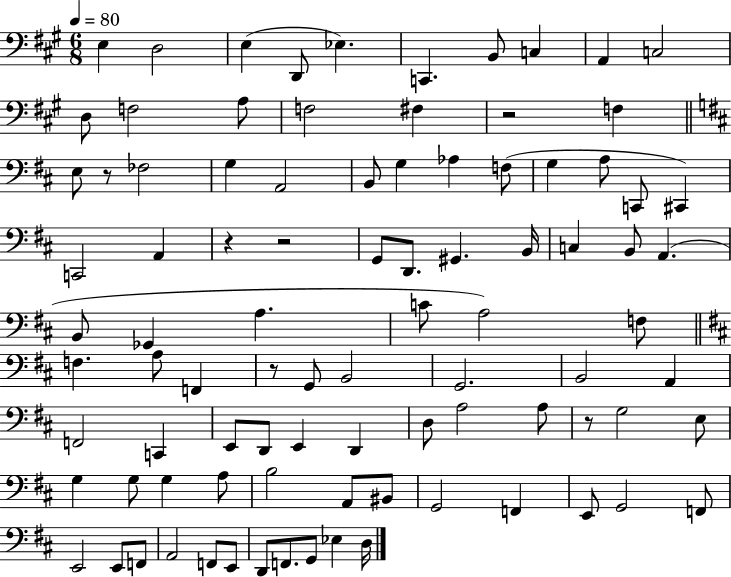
E3/q D3/h E3/q D2/e Eb3/q. C2/q. B2/e C3/q A2/q C3/h D3/e F3/h A3/e F3/h F#3/q R/h F3/q E3/e R/e Fb3/h G3/q A2/h B2/e G3/q Ab3/q F3/e G3/q A3/e C2/e C#2/q C2/h A2/q R/q R/h G2/e D2/e. G#2/q. B2/s C3/q B2/e A2/q. B2/e Gb2/q A3/q. C4/e A3/h F3/e F3/q. A3/e F2/q R/e G2/e B2/h G2/h. B2/h A2/q F2/h C2/q E2/e D2/e E2/q D2/q D3/e A3/h A3/e R/e G3/h E3/e G3/q G3/e G3/q A3/e B3/h A2/e B#2/e G2/h F2/q E2/e G2/h F2/e E2/h E2/e F2/e A2/h F2/e E2/e D2/e F2/e. G2/e Eb3/q D3/s